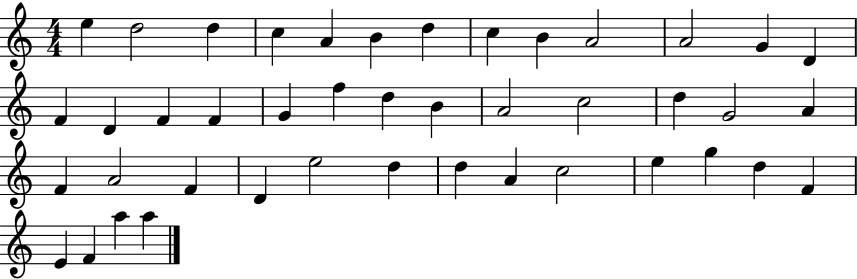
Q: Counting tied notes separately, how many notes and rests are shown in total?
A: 43